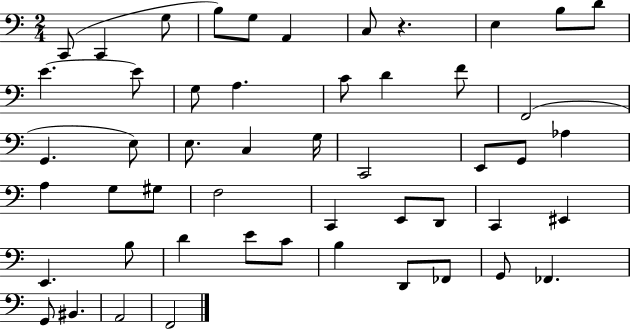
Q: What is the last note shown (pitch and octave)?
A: F2